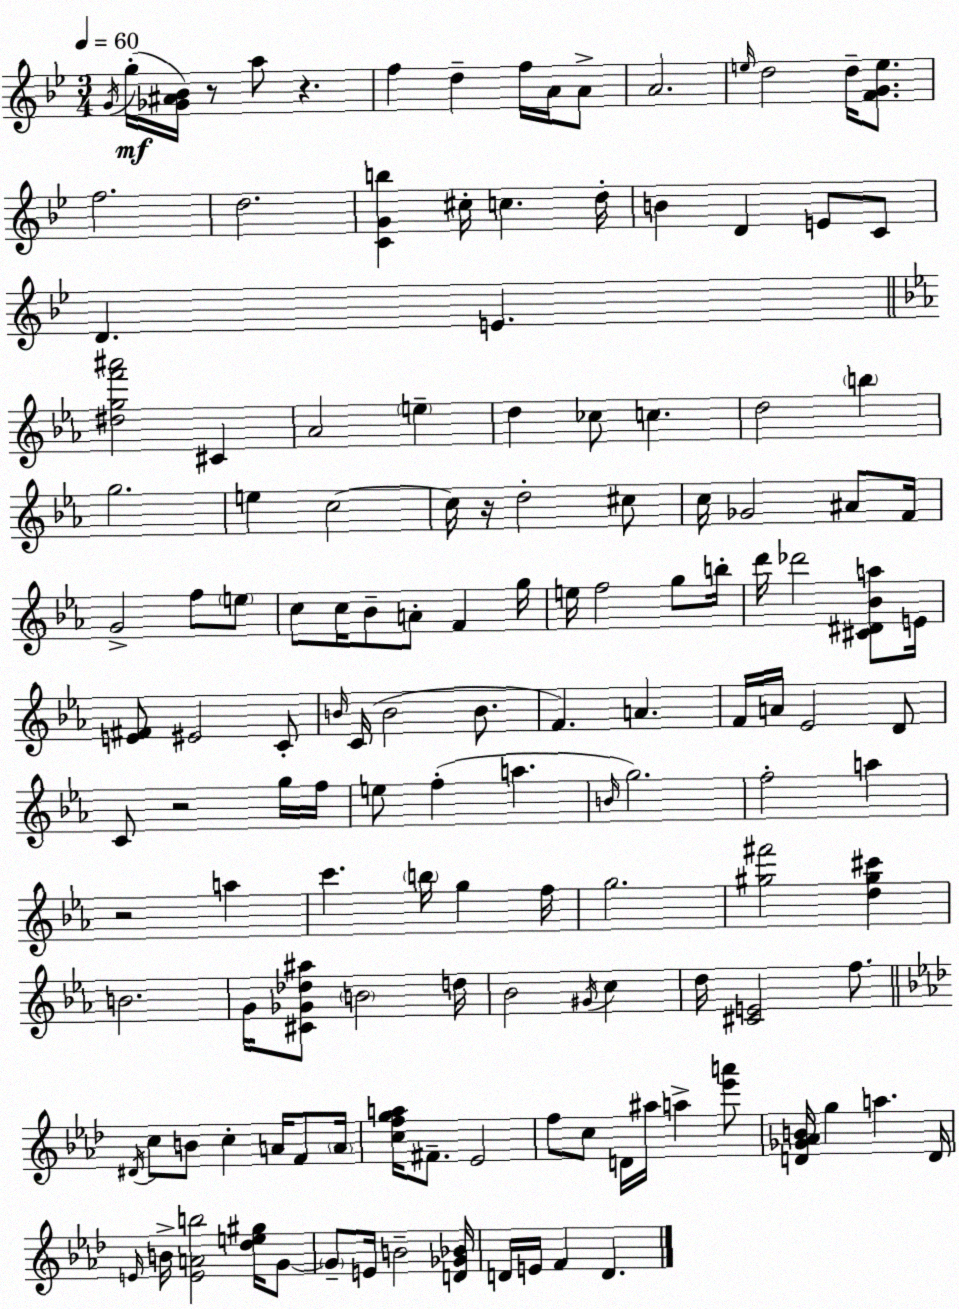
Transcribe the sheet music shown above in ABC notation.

X:1
T:
M:3/4
L:1/8
Q:1/4=60
K:Gm
{/G/2} (!mf!.g/2 [_G^AB]/2) z =a z3 | f2 !tenuto!d2 f/2 A/2 !accent!A | A6 | {=e/2} d4 !tenuto!d/2 [FG=e]3/2 |
f6 | d6 | [CG=b]2 .^c/2 =c3 .d/2 | =B2 D2 =E C |
D3 =E3 ||
K:Cm
[^dgf'^a']4 ^C2 | A4 !tenuto!=e2 | d2 _c =c3 | d4 =b2 |
g6 | =e2 c4- | c/2 z/2 .d4 ^c | c/2 _G4 ^A F/2 |
!accent!G4 f =e | c c/2 !tenuto!B .=A F2 g/2 | =e/2 f4 g .=b/2 | d'/2 _d'4 [^C^DB=a] =E/2 |
[=E^F] ^E4 .C | {=B/2} (C/2 =B4 =B3/2 | F3) =A3 | F/2 =A/2 E4 D |
C z4 g/2 f/2 | =e (.f2 =a3 | {=B/2} g6) | .f4 =a2 |
z4 =a2 | c'3 =b/2 g2 f/2 | g6 | [^g^f']4 [d^g^c']2 |
=B6 | G/2 [^C_G_d^a] =B4 =d/2 | B4 {/^G/2} c2 | d/2 [^C=E]4 f3/2 ||
K:Ab
{/^D/2} c =B .c2 =A/2 F =A/2 | [cfg=a]/2 !tenuto!^F3/2 E4 | f c =D/2 ^a/2 !accent!=a2 [e'=a'] | [=D_GA=B]/2 =g2 =a3 =D/2 |
{=E/2} !accent!=B/2 [=E=A=b]4 [d=e^g]/2 =G- | !tenuto!G =E/2 !tenuto!=B4 [=D_G_B]/2 | =D/2 =E/2 F2 =D3 |]